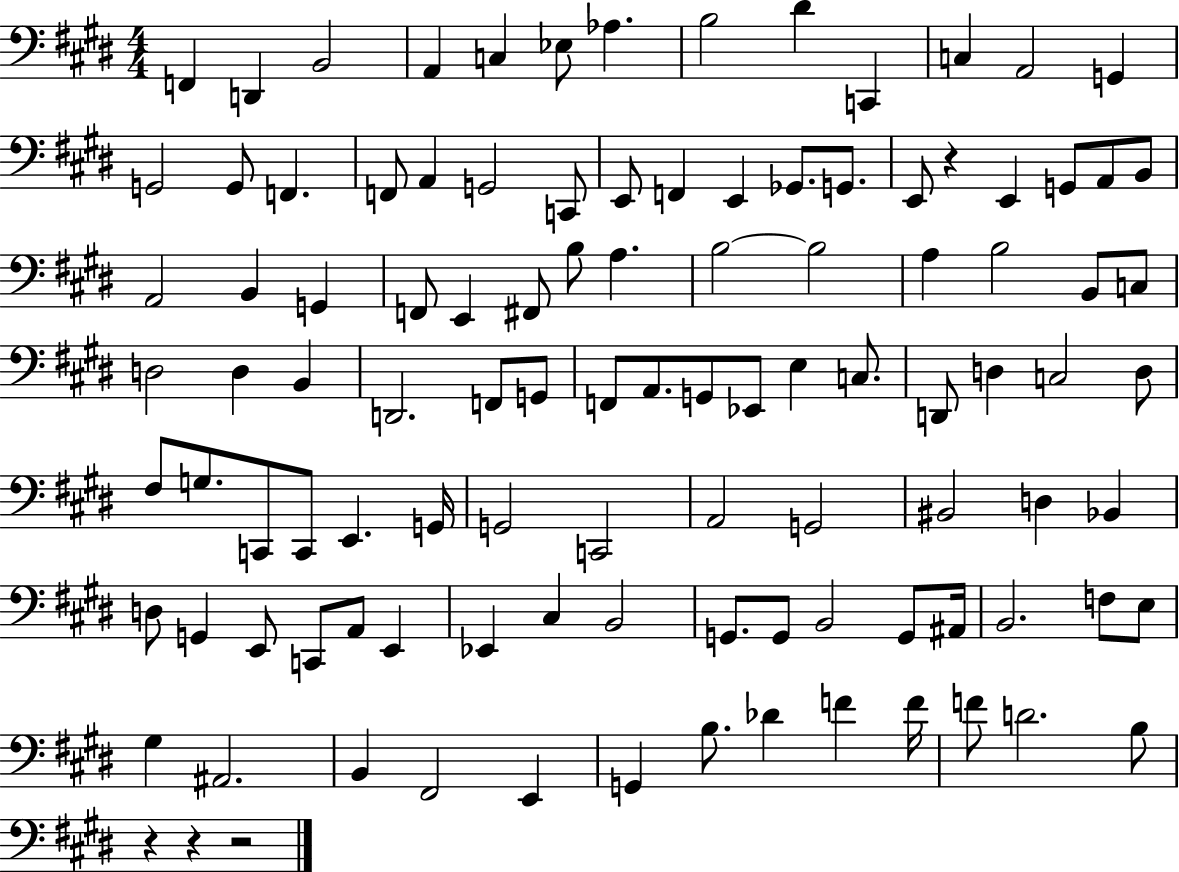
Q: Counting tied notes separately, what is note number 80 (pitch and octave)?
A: Eb2